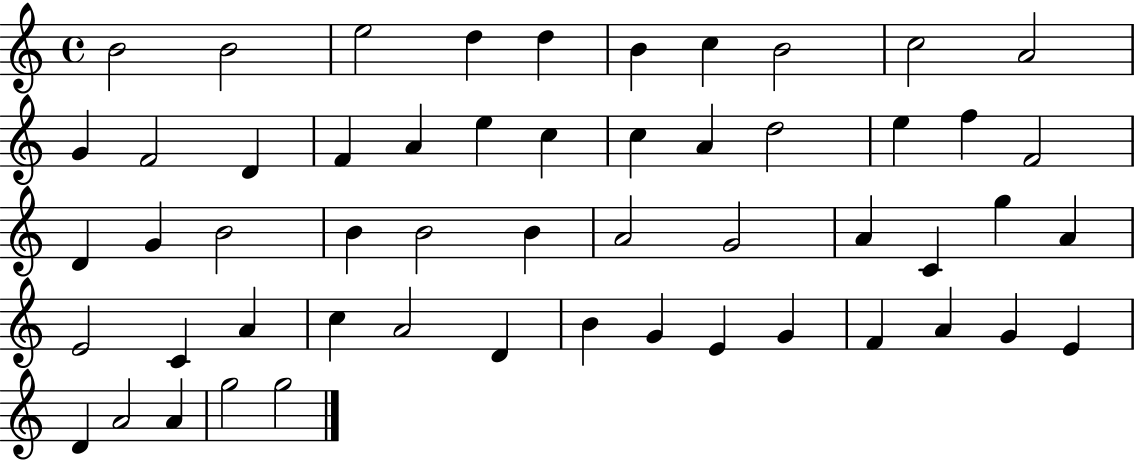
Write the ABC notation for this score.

X:1
T:
M:C
L:1/8
K:C
B4 B4 | e4 d2 d2 | B2 c2 B4 | c4 A4 |
G2 F4 D2 | F2 A2 e2 c2 | c2 A2 d4 | e2 f2 F4 |
D2 G2 B4 | B2 B4 B2 | A4 G4 | A2 C2 g2 A2 |
E4 C2 A2 | c2 A4 D2 | B2 G2 E2 G2 | F2 A2 G2 E2 |
D2 A4 A2 | g4 g4 |]